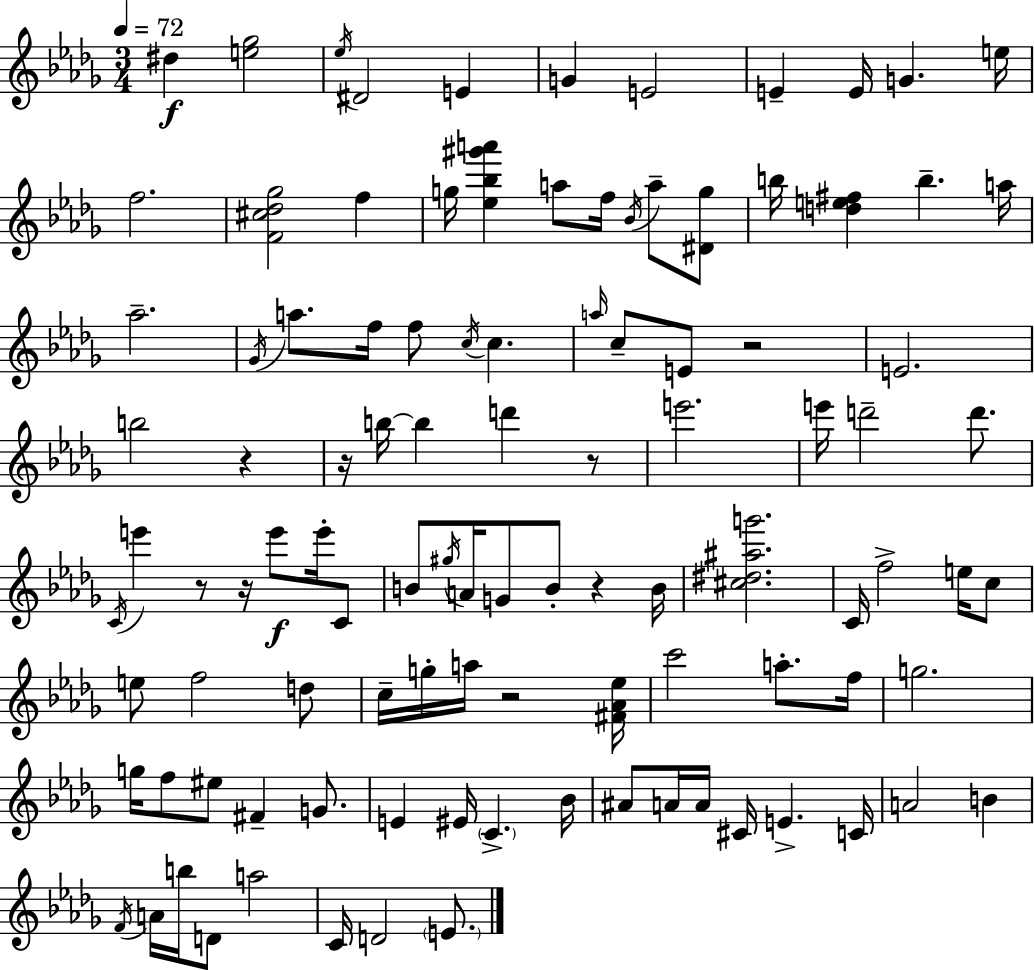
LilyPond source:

{
  \clef treble
  \numericTimeSignature
  \time 3/4
  \key bes \minor
  \tempo 4 = 72
  dis''4\f <e'' ges''>2 | \acciaccatura { ees''16 } dis'2 e'4 | g'4 e'2 | e'4-- e'16 g'4. e''16 | \break f''2. | <f' cis'' des'' ges''>2 f''4 | g''16 <ees'' bes'' gis''' a'''>4 a''8 f''16 \acciaccatura { bes'16 } a''8-- <dis' g''>8 | b''16 <d'' e'' fis''>4 b''4.-- a''16 | \break aes''2.-- | \acciaccatura { ges'16 } a''8. f''16 f''8 \acciaccatura { c''16 } c''4. | \grace { a''16 } c''8-- e'8 r2 | e'2. | \break b''2 r4 | r16 b''16~ b''4 d'''4 r8 | e'''2. | e'''16 d'''2-- d'''8. | \break \acciaccatura { c'16 } e'''4 r8 r16 e'''8\f e'''16-. c'8 | b'8 \acciaccatura { gis''16 } a'16 g'8 b'8-. r4 b'16 | <cis'' dis'' ais'' g'''>2. | c'16 f''2-> e''16 c''8 | \break e''8 f''2 d''8 | c''16-- g''16-. a''16 r2 <fis' aes' ees''>16 | c'''2 a''8.-. f''16 | g''2. | \break g''16 f''8 eis''8 fis'4-- g'8. | e'4 eis'16 \parenthesize c'4.-> bes'16 | ais'8 a'16 a'16 cis'16 e'4.-> c'16 | a'2 b'4 | \break \acciaccatura { f'16 } a'16 b''16 d'8 a''2 | c'16 d'2 \parenthesize e'8. | \bar "|."
}